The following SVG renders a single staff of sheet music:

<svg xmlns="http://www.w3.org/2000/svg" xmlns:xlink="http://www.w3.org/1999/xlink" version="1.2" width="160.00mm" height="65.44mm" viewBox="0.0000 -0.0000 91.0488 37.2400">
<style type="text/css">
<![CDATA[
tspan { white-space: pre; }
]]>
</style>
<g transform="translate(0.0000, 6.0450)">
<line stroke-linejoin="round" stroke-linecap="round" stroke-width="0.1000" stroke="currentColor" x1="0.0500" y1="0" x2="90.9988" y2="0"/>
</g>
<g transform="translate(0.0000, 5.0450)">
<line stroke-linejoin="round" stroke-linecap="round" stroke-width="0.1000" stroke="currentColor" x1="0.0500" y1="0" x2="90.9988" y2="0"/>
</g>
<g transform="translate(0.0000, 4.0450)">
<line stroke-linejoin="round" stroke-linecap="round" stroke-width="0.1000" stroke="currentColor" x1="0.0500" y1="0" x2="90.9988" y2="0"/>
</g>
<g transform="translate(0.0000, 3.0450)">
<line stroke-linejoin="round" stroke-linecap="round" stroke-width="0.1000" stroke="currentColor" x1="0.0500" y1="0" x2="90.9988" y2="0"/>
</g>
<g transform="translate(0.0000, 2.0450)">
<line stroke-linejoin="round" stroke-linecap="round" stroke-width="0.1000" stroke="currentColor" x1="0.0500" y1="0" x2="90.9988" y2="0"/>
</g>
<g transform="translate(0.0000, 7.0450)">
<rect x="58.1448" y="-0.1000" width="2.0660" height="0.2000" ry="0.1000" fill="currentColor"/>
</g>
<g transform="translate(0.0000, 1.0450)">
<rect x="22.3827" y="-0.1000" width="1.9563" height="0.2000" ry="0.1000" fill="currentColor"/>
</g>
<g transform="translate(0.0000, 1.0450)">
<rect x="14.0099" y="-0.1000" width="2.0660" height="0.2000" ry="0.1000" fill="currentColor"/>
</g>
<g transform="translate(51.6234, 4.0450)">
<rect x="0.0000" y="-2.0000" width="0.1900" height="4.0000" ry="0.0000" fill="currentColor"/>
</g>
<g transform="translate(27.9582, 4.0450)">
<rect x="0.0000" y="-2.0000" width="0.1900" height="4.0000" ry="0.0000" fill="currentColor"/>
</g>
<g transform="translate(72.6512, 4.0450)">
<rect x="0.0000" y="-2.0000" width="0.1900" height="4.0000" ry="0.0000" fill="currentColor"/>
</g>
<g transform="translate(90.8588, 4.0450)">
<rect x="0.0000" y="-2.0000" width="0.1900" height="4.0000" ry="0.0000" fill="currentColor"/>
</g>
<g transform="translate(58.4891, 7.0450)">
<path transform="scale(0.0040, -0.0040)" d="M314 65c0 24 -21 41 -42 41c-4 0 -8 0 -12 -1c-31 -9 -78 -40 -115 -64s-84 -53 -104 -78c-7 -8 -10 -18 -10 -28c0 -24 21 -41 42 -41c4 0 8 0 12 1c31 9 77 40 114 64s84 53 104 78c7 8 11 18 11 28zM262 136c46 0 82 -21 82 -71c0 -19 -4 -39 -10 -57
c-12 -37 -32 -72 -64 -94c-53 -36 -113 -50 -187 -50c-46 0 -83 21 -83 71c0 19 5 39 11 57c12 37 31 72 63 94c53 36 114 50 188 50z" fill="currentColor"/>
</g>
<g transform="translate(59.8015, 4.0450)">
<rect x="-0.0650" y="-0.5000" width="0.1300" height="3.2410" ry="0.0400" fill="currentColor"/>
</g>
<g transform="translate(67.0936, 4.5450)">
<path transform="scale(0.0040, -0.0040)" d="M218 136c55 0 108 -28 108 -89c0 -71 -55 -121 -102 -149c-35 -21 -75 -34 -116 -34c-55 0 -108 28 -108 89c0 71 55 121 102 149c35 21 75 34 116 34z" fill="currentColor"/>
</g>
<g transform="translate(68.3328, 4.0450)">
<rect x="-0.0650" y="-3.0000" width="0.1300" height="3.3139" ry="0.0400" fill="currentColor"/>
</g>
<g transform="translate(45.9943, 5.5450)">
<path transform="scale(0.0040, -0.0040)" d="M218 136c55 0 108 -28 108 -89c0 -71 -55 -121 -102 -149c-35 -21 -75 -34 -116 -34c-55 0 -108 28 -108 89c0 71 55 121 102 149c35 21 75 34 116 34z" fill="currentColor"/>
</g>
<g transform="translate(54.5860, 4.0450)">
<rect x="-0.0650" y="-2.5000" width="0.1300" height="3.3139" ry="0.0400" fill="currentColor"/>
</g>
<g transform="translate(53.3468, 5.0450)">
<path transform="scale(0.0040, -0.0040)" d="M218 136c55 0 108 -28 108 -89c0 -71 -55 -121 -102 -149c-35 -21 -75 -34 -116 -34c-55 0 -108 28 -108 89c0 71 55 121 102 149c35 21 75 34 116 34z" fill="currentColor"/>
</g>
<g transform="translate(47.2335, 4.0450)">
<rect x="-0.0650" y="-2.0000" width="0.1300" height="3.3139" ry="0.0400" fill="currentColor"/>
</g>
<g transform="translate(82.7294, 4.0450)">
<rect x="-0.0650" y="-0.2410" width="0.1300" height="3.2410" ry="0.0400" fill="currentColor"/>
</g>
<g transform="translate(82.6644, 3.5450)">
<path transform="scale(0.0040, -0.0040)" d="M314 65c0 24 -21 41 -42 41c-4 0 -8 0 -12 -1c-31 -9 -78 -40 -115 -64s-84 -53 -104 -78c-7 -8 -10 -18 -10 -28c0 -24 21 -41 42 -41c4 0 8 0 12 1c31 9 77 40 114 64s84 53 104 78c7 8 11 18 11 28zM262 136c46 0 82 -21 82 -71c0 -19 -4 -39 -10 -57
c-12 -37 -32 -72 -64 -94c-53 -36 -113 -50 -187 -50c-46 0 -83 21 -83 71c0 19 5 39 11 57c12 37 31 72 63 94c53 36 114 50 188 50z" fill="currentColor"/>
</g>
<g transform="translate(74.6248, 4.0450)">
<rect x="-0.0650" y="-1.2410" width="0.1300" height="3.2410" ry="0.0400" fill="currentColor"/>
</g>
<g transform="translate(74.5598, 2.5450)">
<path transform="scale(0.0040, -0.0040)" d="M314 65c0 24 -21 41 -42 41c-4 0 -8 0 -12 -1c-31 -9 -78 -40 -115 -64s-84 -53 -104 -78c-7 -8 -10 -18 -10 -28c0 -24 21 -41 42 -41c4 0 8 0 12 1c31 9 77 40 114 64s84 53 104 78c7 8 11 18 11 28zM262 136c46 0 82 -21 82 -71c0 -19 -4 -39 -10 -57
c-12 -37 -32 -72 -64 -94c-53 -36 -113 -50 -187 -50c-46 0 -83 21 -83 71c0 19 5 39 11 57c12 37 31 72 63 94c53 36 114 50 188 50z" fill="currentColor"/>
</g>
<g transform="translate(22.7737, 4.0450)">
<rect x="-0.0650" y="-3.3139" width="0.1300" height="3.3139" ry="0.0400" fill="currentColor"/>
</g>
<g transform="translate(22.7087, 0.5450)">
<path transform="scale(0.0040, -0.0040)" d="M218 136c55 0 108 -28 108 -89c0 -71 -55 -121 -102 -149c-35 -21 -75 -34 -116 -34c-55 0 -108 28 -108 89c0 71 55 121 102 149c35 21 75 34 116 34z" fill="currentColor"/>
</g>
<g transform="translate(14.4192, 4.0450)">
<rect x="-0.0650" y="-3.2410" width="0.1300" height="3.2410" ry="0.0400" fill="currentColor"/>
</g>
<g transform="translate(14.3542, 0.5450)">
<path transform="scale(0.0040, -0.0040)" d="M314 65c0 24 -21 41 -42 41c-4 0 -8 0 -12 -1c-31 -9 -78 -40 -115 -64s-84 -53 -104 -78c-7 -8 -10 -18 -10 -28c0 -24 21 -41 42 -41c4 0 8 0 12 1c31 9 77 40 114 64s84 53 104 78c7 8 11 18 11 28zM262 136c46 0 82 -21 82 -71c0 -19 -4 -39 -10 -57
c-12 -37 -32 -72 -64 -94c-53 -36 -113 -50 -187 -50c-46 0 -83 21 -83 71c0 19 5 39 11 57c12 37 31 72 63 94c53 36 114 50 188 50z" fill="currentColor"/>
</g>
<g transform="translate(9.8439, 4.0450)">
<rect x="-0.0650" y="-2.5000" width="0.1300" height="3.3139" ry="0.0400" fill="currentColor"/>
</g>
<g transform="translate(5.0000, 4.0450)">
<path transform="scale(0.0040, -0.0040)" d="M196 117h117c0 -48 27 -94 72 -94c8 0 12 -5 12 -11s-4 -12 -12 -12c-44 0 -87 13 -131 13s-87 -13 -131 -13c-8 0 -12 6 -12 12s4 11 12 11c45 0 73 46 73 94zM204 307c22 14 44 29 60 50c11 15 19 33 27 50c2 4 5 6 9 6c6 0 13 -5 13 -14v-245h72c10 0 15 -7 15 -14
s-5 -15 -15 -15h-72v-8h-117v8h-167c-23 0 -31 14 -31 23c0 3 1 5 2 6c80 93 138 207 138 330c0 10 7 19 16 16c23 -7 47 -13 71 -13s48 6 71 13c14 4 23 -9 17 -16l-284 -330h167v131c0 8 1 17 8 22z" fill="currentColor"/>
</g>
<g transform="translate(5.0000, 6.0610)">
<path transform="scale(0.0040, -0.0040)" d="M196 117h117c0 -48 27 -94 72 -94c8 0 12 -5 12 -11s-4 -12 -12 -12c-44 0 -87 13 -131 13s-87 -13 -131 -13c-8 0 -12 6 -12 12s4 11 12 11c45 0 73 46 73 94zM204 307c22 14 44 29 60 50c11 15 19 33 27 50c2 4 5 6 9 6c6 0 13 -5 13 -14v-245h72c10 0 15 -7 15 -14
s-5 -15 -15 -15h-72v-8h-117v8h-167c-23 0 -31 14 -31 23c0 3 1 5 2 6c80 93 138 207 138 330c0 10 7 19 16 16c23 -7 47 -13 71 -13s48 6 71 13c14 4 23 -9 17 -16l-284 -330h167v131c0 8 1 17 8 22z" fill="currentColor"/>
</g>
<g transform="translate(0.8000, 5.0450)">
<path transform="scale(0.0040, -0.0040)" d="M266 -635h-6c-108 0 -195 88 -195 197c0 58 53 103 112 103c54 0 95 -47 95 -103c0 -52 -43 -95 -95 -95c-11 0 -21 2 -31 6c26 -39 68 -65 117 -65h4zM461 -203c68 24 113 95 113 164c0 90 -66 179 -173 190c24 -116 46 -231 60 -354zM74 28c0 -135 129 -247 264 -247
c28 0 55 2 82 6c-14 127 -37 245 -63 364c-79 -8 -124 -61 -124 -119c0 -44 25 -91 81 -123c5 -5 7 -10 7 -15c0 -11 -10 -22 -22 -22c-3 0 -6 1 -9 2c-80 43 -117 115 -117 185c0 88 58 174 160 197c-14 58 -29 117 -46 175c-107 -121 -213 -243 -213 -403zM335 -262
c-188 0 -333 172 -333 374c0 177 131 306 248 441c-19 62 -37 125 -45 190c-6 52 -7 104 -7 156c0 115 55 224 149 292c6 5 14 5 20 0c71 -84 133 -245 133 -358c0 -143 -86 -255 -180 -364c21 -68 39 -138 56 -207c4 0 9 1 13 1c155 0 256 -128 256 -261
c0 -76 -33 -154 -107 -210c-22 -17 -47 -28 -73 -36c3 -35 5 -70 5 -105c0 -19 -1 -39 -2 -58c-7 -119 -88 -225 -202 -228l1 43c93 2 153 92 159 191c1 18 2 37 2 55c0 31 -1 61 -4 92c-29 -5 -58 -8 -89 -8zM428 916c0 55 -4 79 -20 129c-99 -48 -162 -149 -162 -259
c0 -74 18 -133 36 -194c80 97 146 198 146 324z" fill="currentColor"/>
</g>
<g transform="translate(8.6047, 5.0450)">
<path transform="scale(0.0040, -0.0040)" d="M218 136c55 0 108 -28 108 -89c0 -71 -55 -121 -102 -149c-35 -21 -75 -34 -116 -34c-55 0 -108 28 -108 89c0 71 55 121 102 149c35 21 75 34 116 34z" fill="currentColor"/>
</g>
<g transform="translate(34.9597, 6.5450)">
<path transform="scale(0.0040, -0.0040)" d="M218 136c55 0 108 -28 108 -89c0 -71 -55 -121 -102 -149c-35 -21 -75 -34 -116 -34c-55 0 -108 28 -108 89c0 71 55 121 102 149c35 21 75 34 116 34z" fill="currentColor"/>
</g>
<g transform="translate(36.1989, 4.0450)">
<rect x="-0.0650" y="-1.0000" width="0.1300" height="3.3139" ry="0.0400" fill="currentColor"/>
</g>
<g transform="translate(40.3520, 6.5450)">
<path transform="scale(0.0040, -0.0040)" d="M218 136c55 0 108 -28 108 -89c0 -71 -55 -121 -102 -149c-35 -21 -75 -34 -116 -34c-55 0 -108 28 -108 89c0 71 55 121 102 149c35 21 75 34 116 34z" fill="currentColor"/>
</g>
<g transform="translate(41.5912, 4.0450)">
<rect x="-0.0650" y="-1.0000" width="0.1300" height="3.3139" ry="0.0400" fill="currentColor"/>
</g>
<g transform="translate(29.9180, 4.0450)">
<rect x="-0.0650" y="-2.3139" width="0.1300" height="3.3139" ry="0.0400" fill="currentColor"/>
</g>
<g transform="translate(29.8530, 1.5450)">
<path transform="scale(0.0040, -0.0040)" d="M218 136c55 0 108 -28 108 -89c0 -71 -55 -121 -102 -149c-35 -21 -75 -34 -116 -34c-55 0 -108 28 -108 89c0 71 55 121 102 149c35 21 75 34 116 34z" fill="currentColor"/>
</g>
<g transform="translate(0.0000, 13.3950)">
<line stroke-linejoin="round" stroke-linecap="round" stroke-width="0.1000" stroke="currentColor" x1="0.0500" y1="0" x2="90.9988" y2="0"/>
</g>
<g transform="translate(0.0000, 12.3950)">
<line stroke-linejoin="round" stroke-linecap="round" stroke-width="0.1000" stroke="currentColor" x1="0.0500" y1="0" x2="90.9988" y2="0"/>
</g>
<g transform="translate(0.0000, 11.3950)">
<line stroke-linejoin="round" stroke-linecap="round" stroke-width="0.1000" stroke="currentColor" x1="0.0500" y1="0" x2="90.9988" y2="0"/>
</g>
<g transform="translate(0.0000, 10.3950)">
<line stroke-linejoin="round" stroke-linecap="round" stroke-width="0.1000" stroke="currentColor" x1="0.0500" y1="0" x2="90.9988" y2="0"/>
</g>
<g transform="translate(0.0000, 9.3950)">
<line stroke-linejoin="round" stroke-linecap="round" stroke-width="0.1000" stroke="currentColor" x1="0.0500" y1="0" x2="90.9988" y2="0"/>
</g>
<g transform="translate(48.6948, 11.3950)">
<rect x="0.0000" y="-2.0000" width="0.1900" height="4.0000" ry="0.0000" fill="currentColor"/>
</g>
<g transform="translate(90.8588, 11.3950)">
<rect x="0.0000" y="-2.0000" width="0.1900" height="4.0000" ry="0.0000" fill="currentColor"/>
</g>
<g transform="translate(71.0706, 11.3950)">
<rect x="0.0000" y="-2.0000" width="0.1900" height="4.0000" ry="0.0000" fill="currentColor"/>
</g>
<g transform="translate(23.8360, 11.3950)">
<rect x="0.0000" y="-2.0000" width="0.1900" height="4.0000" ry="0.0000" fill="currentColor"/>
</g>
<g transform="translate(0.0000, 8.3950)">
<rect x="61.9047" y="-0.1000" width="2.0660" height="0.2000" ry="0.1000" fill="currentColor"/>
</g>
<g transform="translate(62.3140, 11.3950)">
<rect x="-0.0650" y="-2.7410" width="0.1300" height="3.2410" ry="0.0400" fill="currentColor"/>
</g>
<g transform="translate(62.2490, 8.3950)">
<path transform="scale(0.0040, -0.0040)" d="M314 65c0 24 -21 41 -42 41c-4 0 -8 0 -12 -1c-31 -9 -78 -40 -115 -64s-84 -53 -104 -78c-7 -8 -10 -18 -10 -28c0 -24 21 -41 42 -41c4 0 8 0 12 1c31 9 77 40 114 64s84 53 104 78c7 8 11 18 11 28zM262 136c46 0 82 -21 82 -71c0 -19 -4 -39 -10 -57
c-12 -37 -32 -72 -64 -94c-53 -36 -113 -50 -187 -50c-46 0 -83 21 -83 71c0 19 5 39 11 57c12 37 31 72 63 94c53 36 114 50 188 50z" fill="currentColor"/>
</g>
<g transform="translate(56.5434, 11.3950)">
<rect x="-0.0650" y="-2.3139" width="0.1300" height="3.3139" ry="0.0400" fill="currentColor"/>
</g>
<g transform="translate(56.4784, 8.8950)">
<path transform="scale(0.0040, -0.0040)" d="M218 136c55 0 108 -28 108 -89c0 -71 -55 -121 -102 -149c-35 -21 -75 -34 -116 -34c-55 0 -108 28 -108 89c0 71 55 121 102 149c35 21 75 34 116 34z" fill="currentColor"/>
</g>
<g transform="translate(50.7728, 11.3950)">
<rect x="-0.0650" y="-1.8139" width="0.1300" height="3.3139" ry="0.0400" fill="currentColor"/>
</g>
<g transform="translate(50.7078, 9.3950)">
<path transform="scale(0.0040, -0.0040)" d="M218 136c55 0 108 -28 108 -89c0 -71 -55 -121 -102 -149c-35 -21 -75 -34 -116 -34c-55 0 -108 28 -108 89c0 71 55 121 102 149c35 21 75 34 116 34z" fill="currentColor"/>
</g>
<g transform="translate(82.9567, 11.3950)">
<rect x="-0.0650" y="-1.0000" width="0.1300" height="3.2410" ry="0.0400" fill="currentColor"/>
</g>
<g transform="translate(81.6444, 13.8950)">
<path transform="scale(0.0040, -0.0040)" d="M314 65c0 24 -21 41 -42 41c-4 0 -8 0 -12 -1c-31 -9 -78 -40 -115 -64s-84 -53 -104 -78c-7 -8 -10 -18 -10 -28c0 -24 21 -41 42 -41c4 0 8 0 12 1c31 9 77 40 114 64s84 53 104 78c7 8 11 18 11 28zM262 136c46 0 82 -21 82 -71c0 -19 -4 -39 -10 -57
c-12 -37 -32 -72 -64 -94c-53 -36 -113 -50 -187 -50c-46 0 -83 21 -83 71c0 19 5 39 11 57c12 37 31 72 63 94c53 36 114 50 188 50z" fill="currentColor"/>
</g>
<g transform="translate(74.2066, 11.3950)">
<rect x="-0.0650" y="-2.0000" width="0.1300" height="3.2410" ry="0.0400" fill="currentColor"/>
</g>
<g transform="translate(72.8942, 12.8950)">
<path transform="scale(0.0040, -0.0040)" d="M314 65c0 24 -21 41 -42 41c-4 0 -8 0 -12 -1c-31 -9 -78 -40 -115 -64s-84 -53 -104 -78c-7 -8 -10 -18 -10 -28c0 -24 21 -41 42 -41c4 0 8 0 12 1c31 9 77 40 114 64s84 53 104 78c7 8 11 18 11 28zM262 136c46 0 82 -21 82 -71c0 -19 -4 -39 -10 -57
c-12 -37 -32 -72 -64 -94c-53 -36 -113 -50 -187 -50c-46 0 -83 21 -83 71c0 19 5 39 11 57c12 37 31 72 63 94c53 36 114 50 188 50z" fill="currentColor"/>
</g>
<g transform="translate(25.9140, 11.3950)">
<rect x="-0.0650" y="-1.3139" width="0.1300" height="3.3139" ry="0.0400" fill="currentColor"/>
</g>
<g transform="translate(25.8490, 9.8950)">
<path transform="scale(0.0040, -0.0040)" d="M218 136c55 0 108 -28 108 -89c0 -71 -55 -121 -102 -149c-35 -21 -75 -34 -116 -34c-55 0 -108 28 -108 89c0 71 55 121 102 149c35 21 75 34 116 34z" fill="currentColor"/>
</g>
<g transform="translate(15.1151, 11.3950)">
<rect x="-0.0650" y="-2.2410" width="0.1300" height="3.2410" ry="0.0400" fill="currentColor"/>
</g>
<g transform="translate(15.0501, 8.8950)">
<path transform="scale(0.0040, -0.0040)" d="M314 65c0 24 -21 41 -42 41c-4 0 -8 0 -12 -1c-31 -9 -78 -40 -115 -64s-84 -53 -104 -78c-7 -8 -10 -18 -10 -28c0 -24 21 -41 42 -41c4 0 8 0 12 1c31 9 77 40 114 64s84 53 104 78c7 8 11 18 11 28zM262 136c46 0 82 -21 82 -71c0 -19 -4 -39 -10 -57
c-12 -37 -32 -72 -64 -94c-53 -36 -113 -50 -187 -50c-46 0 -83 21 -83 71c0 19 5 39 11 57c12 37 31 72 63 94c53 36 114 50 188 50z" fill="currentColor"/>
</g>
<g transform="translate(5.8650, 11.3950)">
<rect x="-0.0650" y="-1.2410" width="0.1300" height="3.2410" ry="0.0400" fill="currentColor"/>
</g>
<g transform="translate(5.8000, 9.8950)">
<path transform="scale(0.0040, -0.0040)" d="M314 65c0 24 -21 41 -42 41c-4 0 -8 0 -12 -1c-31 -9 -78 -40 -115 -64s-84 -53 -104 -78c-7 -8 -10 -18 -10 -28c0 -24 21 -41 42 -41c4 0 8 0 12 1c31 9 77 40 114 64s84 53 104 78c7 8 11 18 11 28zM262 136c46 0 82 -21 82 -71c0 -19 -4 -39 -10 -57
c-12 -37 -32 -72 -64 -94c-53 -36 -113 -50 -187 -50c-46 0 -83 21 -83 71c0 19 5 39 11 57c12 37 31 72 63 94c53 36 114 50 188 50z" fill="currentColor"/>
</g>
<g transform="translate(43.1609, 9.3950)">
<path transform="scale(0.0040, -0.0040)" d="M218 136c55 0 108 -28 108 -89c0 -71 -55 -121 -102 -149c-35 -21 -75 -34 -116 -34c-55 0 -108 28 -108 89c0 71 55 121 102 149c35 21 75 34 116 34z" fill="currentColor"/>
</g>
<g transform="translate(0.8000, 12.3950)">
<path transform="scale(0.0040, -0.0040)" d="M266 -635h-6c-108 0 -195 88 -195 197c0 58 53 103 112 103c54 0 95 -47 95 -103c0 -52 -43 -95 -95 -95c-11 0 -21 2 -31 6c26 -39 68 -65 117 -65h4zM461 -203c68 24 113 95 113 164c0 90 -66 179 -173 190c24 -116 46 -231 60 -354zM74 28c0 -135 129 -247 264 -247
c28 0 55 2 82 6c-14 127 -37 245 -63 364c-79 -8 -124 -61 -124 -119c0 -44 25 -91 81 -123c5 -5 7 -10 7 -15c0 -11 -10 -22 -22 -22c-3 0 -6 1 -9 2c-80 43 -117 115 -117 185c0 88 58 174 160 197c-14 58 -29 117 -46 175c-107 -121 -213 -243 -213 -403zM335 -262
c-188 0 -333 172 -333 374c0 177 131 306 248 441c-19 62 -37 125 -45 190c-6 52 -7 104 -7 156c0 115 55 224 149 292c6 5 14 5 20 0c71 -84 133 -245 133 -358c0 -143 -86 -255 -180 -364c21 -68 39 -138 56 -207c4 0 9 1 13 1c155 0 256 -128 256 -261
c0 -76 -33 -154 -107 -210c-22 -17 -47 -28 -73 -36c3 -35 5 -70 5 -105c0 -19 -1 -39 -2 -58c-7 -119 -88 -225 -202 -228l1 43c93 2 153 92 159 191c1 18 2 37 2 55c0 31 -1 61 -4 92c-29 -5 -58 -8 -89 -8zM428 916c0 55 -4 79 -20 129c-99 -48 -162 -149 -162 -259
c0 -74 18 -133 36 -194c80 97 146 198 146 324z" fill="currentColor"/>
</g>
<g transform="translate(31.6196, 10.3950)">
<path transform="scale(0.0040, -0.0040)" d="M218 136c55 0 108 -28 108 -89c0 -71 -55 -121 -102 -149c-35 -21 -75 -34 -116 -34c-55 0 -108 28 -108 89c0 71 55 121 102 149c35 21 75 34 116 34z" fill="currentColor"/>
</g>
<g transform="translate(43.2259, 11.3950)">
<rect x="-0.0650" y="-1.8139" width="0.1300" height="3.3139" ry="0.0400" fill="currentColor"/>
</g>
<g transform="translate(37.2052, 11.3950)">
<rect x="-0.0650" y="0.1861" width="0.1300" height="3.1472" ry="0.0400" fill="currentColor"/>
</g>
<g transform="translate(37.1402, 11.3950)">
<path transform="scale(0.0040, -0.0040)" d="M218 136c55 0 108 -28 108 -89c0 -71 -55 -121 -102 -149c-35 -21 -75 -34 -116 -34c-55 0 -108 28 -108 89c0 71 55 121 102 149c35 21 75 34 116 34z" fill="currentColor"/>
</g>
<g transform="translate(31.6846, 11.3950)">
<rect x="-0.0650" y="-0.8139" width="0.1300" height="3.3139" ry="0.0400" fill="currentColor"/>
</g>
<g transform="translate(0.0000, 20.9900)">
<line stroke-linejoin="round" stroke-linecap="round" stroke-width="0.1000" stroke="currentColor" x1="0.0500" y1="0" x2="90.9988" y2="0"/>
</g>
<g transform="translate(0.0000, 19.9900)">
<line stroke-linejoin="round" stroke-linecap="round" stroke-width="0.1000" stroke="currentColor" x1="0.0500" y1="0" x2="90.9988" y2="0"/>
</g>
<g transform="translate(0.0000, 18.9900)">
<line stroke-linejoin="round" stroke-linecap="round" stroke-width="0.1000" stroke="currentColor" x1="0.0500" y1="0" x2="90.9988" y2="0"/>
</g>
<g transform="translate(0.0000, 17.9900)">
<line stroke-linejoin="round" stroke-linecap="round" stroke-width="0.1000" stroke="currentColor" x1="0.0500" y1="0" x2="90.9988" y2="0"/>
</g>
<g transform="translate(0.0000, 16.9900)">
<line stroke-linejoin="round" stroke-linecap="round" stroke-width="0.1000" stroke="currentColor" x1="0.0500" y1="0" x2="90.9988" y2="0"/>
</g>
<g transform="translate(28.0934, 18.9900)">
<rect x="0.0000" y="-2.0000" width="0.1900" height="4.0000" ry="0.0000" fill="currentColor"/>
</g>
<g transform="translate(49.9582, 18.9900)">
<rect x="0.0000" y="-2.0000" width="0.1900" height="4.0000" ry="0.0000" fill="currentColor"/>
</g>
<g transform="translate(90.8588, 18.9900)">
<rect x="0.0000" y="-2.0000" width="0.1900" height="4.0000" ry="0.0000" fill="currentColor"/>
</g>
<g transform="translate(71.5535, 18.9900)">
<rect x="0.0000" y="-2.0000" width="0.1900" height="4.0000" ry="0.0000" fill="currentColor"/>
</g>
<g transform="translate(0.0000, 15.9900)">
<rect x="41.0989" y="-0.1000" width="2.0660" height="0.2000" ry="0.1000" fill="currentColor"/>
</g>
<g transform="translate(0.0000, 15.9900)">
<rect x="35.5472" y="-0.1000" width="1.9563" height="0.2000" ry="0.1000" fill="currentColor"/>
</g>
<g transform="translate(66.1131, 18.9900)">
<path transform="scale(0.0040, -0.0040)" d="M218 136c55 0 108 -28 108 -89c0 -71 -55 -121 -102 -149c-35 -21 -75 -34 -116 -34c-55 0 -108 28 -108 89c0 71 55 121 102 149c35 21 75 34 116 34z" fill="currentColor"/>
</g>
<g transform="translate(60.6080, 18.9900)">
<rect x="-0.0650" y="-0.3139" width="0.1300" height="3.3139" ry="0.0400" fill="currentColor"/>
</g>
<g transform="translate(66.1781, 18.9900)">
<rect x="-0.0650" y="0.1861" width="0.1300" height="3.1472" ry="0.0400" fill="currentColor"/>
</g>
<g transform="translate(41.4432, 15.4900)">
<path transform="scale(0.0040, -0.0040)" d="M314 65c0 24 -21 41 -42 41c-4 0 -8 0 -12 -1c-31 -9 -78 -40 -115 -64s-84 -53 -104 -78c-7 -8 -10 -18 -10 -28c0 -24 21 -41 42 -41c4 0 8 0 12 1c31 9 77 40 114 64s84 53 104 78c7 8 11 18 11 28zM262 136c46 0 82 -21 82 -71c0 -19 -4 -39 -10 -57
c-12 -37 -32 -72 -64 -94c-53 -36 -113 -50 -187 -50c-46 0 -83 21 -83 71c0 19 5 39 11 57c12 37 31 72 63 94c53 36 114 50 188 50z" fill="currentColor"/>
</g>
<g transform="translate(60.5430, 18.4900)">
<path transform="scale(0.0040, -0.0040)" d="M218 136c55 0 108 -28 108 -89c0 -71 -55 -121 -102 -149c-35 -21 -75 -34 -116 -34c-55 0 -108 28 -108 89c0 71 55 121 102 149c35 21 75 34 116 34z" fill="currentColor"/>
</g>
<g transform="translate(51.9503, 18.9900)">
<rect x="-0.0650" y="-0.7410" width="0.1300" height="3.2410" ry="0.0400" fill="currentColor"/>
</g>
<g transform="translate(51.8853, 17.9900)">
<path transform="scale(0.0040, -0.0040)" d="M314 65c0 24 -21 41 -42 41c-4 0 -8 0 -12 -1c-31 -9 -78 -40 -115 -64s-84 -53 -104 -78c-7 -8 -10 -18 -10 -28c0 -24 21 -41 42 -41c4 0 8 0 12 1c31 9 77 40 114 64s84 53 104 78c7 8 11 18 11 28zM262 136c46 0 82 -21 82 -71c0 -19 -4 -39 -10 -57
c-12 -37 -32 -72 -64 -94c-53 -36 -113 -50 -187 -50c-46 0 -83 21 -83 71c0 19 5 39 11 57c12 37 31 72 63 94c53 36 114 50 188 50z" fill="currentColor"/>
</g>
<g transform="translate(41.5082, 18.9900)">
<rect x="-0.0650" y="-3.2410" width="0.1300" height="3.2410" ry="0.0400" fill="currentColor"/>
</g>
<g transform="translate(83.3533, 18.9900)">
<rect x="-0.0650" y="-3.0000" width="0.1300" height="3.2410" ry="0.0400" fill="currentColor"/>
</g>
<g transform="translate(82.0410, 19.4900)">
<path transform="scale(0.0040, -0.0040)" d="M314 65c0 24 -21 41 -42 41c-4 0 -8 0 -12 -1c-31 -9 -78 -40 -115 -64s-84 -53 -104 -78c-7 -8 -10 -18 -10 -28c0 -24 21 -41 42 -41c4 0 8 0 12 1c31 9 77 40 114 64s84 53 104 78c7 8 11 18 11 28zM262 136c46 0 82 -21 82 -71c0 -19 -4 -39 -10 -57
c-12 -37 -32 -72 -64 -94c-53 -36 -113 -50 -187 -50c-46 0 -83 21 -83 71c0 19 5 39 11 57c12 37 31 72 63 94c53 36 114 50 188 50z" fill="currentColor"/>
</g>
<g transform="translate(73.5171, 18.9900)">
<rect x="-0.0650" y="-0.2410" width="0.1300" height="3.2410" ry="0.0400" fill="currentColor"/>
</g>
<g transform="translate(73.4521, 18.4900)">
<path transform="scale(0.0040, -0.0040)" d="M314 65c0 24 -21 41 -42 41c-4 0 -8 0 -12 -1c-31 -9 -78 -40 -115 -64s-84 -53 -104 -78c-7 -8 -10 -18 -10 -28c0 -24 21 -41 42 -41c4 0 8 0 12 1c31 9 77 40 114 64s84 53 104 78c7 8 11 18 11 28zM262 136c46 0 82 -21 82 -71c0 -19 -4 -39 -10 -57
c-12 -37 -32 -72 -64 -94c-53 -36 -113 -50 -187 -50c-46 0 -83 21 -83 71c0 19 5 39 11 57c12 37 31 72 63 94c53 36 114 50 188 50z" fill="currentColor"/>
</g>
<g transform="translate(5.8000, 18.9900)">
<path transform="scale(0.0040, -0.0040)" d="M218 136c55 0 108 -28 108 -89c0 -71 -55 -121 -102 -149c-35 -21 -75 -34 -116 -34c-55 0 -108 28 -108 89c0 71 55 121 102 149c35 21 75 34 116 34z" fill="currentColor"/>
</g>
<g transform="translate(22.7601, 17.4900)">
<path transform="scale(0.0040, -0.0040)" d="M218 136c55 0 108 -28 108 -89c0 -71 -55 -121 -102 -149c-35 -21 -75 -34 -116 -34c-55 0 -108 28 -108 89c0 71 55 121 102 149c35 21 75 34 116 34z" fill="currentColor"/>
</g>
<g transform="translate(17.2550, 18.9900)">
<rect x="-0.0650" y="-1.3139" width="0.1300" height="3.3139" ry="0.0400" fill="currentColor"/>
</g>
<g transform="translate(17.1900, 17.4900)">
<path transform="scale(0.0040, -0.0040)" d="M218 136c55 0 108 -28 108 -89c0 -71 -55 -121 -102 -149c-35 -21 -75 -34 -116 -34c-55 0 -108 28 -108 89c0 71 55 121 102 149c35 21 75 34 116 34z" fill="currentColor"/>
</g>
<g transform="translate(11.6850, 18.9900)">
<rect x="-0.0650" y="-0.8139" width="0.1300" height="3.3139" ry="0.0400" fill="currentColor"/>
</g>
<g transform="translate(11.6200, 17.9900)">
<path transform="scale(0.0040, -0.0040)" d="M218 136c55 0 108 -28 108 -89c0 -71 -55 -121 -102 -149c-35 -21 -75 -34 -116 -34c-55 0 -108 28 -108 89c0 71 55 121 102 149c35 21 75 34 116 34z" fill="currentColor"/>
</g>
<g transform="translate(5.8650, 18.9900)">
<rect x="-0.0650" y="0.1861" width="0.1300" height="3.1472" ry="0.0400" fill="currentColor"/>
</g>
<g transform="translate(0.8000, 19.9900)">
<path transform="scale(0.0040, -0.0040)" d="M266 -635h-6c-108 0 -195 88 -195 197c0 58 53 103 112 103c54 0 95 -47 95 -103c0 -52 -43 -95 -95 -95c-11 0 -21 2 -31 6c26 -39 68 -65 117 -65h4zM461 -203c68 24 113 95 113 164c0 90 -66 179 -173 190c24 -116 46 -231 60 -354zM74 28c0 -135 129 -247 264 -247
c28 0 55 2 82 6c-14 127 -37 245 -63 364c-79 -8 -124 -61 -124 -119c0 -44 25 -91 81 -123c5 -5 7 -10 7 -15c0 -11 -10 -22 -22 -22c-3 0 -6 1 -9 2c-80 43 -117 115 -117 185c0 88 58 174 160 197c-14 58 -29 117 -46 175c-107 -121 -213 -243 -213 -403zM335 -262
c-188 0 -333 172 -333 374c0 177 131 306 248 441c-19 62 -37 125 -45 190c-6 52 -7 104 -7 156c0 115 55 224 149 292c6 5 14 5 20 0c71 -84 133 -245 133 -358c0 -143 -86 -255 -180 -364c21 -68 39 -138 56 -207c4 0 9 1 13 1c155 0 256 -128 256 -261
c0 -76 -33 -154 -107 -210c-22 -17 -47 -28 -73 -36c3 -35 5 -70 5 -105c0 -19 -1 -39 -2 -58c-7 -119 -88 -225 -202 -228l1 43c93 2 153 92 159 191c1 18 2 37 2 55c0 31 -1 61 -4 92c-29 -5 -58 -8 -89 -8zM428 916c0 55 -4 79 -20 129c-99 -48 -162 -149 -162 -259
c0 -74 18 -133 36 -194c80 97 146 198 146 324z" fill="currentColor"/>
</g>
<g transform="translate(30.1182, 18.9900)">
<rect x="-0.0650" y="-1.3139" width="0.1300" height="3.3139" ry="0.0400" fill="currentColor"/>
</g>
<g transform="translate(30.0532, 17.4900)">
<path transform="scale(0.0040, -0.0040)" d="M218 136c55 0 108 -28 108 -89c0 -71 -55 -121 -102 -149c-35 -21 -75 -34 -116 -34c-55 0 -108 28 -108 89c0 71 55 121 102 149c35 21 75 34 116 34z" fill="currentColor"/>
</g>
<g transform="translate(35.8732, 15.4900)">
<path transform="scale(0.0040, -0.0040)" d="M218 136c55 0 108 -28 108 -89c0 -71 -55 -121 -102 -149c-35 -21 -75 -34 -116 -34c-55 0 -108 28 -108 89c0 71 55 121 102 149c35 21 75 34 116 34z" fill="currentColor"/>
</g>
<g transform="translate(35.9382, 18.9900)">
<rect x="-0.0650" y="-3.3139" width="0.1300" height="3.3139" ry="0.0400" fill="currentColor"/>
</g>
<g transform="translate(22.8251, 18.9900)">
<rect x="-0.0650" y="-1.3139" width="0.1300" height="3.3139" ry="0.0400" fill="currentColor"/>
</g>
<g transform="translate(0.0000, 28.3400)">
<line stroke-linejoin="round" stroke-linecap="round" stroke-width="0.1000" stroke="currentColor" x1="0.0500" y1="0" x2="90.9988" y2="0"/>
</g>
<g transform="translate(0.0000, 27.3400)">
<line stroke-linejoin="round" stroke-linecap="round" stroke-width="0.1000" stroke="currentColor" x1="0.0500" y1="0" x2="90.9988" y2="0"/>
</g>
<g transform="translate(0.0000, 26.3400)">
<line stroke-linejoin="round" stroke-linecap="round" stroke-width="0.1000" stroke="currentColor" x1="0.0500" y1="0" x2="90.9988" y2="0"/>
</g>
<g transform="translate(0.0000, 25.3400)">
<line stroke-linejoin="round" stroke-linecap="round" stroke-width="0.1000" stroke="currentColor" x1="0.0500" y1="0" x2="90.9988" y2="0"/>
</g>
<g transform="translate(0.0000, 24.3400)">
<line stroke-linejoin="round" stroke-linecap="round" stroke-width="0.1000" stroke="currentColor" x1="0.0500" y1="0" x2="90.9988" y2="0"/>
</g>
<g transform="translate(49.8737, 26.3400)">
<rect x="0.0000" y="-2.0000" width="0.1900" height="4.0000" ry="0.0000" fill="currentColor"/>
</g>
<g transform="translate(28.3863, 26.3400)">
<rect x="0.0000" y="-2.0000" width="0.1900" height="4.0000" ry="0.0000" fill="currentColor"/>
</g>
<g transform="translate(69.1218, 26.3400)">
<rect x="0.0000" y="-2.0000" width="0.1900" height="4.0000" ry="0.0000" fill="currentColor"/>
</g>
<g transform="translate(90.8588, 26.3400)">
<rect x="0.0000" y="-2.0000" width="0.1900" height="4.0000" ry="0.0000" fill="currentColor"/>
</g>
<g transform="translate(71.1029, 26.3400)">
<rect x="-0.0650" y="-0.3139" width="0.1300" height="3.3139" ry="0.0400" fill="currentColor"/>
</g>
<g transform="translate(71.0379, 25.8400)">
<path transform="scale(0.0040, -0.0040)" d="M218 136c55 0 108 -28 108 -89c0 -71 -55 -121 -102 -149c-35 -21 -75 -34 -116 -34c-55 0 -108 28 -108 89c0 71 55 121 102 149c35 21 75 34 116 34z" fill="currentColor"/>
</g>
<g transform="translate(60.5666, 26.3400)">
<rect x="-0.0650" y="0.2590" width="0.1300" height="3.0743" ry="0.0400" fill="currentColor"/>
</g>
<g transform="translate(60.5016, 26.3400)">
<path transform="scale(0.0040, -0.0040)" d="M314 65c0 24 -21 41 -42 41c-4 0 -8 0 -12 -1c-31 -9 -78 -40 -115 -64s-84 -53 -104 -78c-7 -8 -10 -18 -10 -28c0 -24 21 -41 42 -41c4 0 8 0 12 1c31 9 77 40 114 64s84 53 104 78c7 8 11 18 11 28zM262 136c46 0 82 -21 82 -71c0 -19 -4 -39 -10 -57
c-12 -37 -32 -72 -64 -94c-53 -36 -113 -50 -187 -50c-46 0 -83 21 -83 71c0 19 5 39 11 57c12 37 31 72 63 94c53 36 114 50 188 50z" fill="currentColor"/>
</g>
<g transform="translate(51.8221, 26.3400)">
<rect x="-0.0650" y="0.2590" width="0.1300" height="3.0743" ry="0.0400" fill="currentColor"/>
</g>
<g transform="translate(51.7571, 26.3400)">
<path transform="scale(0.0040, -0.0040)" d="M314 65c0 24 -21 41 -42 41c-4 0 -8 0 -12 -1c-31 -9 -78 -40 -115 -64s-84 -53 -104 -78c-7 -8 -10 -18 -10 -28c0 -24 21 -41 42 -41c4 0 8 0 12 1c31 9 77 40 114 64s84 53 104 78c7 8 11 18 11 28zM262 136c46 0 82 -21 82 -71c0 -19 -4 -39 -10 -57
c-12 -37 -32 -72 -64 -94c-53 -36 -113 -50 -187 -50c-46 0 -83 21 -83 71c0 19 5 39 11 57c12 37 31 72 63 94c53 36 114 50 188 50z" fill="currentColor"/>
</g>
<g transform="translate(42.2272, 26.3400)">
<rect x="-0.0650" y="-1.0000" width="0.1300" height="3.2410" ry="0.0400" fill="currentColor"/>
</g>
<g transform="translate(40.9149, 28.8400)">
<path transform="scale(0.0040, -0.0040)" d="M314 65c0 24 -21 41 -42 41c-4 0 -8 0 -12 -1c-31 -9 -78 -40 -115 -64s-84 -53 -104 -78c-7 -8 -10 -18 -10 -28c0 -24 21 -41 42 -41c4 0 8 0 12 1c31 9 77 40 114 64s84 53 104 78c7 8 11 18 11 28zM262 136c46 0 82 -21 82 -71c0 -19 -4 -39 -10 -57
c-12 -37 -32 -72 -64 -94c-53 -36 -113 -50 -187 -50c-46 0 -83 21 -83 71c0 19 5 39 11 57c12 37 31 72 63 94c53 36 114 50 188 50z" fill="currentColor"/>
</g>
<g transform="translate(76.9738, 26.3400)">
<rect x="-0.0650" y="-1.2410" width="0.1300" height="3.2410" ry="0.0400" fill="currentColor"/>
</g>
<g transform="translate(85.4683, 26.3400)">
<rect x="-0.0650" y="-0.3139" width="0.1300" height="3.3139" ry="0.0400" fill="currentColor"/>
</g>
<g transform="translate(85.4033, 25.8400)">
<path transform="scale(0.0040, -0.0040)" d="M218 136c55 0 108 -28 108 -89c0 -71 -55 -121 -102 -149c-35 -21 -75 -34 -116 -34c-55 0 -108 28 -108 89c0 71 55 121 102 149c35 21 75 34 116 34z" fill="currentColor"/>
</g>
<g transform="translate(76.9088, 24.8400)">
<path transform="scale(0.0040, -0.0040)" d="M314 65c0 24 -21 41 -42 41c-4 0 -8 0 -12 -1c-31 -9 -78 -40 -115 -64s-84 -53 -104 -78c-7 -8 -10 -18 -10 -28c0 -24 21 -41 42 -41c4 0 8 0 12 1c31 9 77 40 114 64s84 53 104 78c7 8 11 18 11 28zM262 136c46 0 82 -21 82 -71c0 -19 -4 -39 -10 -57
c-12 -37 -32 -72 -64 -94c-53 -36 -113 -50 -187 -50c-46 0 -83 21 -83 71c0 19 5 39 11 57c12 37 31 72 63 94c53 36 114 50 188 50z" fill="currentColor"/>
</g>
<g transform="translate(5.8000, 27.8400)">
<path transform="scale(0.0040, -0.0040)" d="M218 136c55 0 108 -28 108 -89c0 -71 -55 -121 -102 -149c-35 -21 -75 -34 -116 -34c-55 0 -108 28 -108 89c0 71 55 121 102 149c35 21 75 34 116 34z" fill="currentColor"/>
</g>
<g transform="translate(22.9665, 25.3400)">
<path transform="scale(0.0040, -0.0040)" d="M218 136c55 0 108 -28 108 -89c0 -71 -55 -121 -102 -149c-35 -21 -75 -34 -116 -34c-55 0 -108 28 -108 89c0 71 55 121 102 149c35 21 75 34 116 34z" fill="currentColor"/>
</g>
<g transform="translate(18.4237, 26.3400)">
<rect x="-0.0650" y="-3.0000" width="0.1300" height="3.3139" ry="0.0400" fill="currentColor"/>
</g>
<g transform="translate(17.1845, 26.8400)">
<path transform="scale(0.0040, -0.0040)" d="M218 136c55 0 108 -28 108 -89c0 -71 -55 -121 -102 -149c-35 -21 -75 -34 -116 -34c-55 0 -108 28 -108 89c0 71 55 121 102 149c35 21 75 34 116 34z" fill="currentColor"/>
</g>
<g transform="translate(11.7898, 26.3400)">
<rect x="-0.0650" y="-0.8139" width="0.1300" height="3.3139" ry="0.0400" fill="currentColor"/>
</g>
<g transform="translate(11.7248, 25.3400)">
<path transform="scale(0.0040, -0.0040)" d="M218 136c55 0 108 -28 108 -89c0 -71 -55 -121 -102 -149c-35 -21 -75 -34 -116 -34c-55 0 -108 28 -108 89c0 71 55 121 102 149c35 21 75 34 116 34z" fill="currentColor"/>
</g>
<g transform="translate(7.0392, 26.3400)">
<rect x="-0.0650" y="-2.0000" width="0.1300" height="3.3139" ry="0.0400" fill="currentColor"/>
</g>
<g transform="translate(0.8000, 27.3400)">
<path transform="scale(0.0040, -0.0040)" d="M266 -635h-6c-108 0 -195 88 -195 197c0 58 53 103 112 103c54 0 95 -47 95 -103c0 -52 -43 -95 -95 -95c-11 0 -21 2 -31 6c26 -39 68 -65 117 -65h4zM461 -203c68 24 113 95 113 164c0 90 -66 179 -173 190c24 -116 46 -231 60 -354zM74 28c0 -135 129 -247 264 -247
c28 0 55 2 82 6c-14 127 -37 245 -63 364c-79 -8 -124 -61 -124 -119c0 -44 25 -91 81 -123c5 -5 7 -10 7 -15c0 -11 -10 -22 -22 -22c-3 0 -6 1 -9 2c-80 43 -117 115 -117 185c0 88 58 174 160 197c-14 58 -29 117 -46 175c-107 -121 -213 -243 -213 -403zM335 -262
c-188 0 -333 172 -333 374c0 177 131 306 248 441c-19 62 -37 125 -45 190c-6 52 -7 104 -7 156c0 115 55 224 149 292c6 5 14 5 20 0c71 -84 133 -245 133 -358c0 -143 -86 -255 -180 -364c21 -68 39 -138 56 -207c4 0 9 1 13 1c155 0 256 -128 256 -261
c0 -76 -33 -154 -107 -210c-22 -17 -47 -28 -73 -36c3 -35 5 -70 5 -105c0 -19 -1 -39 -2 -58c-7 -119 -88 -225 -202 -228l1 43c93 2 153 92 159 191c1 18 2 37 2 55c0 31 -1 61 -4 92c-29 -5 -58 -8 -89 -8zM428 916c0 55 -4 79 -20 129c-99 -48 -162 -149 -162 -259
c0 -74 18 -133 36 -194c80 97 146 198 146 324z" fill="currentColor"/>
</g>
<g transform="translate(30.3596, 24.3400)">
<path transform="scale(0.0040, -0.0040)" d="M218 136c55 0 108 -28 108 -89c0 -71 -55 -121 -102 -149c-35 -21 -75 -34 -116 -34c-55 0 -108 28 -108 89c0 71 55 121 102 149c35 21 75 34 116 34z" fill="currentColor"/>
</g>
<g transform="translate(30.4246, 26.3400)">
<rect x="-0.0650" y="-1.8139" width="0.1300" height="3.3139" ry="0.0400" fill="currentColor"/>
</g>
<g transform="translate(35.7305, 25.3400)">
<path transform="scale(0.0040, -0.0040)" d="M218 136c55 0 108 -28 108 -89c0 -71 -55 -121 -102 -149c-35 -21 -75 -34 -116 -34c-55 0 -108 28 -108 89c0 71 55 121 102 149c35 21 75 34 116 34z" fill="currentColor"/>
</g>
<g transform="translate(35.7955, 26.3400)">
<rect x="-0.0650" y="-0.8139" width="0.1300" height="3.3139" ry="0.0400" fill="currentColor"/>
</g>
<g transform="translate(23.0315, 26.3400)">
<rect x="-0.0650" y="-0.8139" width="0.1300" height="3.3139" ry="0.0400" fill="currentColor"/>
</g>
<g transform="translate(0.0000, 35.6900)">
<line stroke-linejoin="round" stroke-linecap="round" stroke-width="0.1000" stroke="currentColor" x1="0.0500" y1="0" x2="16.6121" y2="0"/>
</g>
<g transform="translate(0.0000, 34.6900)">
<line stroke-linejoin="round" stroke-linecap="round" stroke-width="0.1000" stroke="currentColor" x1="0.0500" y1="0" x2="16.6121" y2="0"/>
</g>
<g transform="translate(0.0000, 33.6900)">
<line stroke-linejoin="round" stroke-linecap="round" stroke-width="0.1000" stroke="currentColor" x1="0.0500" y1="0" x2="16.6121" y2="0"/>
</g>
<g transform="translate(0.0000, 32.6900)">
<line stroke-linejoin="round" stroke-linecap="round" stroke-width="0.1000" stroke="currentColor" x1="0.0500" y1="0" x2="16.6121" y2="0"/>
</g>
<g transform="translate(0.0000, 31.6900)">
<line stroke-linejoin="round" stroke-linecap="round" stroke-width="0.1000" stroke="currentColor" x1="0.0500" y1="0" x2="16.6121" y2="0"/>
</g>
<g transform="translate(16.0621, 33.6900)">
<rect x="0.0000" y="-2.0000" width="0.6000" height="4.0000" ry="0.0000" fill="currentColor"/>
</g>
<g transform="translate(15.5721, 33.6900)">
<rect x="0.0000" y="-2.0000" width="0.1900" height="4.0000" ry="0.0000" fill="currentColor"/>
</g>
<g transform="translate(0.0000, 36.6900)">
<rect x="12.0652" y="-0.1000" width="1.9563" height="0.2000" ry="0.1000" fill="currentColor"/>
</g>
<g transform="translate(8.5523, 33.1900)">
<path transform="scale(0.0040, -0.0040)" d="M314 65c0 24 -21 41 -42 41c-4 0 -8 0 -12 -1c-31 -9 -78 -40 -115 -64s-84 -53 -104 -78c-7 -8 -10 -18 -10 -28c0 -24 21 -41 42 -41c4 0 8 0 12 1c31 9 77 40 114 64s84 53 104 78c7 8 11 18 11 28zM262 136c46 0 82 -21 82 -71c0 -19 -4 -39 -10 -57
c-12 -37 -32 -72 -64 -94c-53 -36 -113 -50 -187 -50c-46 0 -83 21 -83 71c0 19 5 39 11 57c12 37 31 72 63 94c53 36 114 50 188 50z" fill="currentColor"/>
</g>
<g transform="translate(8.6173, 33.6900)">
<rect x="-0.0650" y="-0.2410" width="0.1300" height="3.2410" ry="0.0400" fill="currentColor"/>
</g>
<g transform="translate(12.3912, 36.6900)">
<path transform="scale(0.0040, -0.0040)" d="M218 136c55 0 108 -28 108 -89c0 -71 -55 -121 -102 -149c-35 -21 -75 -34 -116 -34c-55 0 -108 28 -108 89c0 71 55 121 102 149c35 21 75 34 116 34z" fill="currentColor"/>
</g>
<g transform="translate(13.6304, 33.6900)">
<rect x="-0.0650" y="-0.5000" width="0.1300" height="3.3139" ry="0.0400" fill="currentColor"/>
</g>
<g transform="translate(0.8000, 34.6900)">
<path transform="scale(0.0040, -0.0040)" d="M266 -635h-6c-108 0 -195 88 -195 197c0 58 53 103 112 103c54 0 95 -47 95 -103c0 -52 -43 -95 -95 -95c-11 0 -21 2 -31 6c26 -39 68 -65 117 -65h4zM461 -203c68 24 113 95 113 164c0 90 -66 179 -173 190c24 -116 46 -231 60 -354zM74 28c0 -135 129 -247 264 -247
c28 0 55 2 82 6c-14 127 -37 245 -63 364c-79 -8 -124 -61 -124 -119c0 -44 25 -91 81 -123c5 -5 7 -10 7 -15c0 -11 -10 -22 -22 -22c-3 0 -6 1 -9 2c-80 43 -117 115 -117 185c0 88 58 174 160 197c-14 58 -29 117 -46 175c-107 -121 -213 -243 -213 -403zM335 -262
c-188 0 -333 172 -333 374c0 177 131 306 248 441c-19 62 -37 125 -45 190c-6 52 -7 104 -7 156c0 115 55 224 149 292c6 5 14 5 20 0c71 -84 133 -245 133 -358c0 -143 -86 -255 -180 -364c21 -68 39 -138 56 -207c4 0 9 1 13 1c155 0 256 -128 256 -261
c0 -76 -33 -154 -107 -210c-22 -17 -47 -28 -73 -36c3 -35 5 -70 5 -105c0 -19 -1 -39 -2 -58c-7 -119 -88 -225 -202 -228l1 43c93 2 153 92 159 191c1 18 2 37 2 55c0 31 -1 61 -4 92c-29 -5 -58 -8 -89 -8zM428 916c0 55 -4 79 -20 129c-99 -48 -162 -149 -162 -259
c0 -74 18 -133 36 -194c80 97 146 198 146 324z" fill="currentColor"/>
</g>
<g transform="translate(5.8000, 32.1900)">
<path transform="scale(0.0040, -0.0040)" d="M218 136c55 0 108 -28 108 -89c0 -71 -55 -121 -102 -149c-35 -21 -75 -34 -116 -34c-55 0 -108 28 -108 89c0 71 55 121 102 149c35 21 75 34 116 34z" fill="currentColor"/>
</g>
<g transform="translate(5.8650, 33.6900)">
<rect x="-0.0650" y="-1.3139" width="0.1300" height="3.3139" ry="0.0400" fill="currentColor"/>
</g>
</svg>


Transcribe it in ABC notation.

X:1
T:
M:4/4
L:1/8
K:C
G2 b4 b2 | g2 D2 D2 F2 | G2 C4 A2 | e4 c4 |
e4 g4 | e2 d2 B2 f2 | f2 g2 a4 | F4 D4 |
B2 d2 e2 e2 | e2 b2 b4 | d4 c2 B2 | c4 A4 |
F2 d2 A2 d2 | f2 d2 D4 | B4 B4 | c2 e4 c2 |
e2 c4 C2 |]